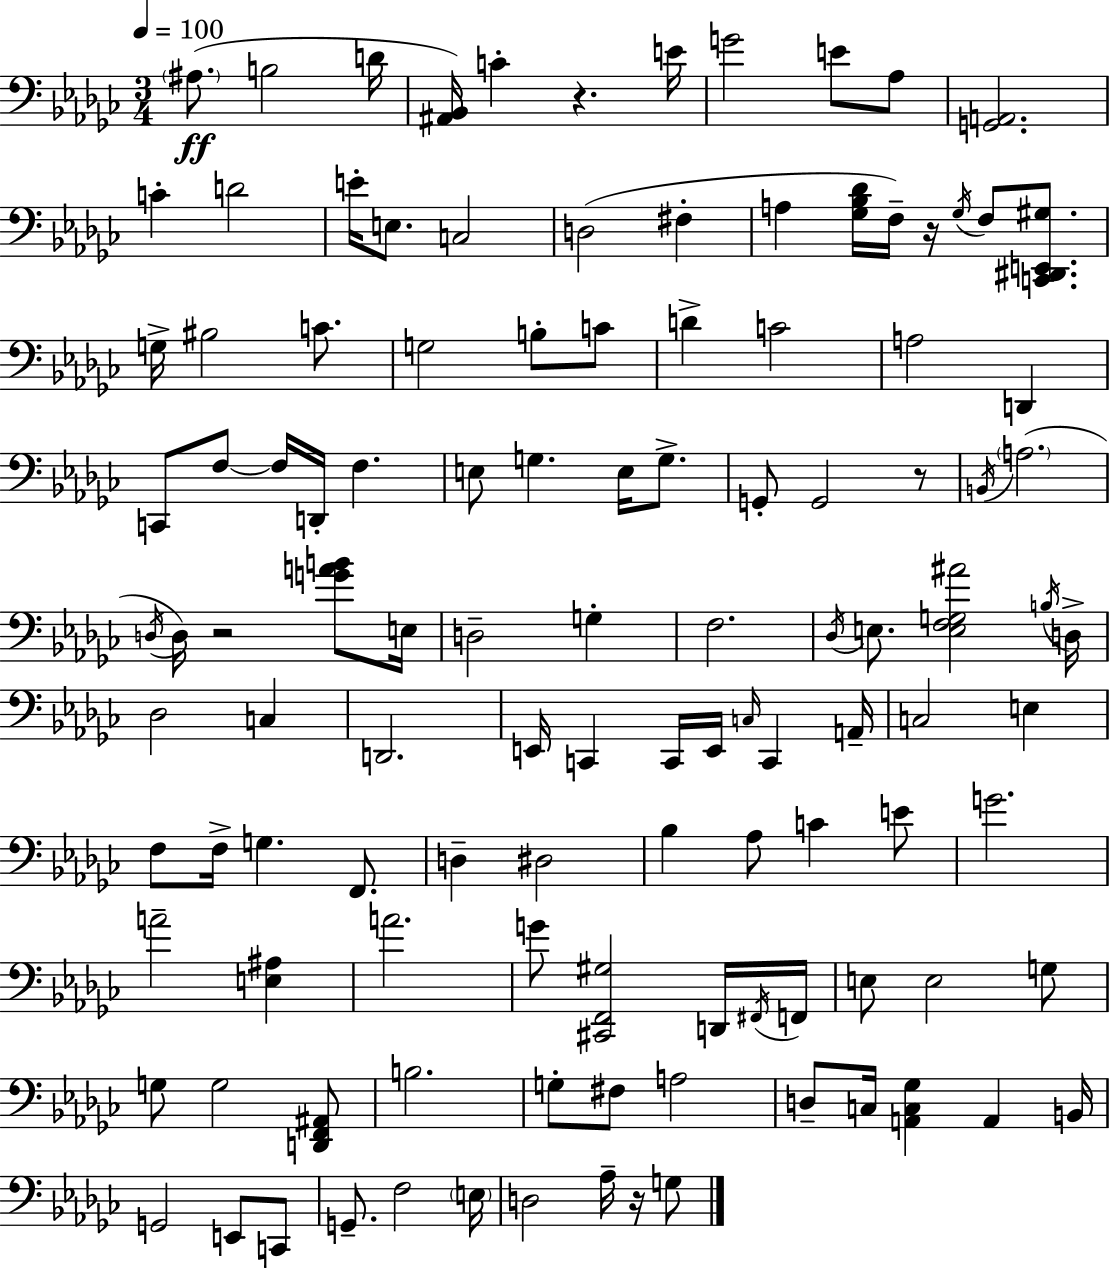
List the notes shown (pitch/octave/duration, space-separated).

A#3/e. B3/h D4/s [A#2,Bb2]/s C4/q R/q. E4/s G4/h E4/e Ab3/e [G2,A2]/h. C4/q D4/h E4/s E3/e. C3/h D3/h F#3/q A3/q [Gb3,Bb3,Db4]/s F3/s R/s {Gb3/s} F3/e [C2,D#2,E2,G#3]/e. G3/s B#3/h C4/e. G3/h B3/e C4/e D4/q C4/h A3/h D2/q C2/e F3/e F3/s D2/s F3/q. E3/e G3/q. E3/s G3/e. G2/e G2/h R/e {B2/s} A3/h. {D3/s} D3/s R/h [G4,A4,B4]/e E3/s D3/h G3/q F3/h. {Db3/s} E3/e. [E3,F3,G3,A#4]/h {B3/s} D3/s Db3/h C3/q D2/h. E2/s C2/q C2/s E2/s {C3/s} C2/q A2/s C3/h E3/q F3/e F3/s G3/q. F2/e. D3/q D#3/h Bb3/q Ab3/e C4/q E4/e G4/h. A4/h [E3,A#3]/q A4/h. G4/e [C#2,F2,G#3]/h D2/s {F#2/s} F2/s E3/e E3/h G3/e G3/e G3/h [D2,F2,A#2]/e B3/h. G3/e F#3/e A3/h D3/e C3/s [A2,C3,Gb3]/q A2/q B2/s G2/h E2/e C2/e G2/e. F3/h E3/s D3/h Ab3/s R/s G3/e